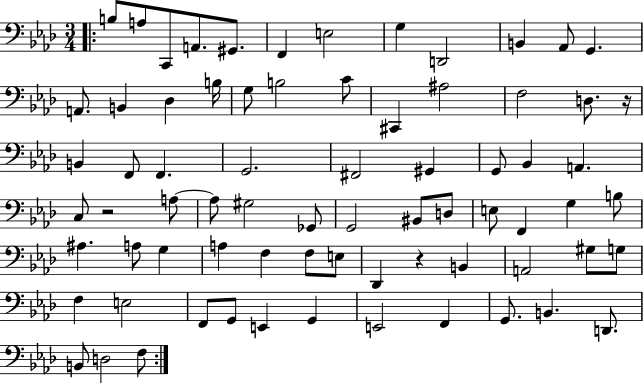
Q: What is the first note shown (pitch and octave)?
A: B3